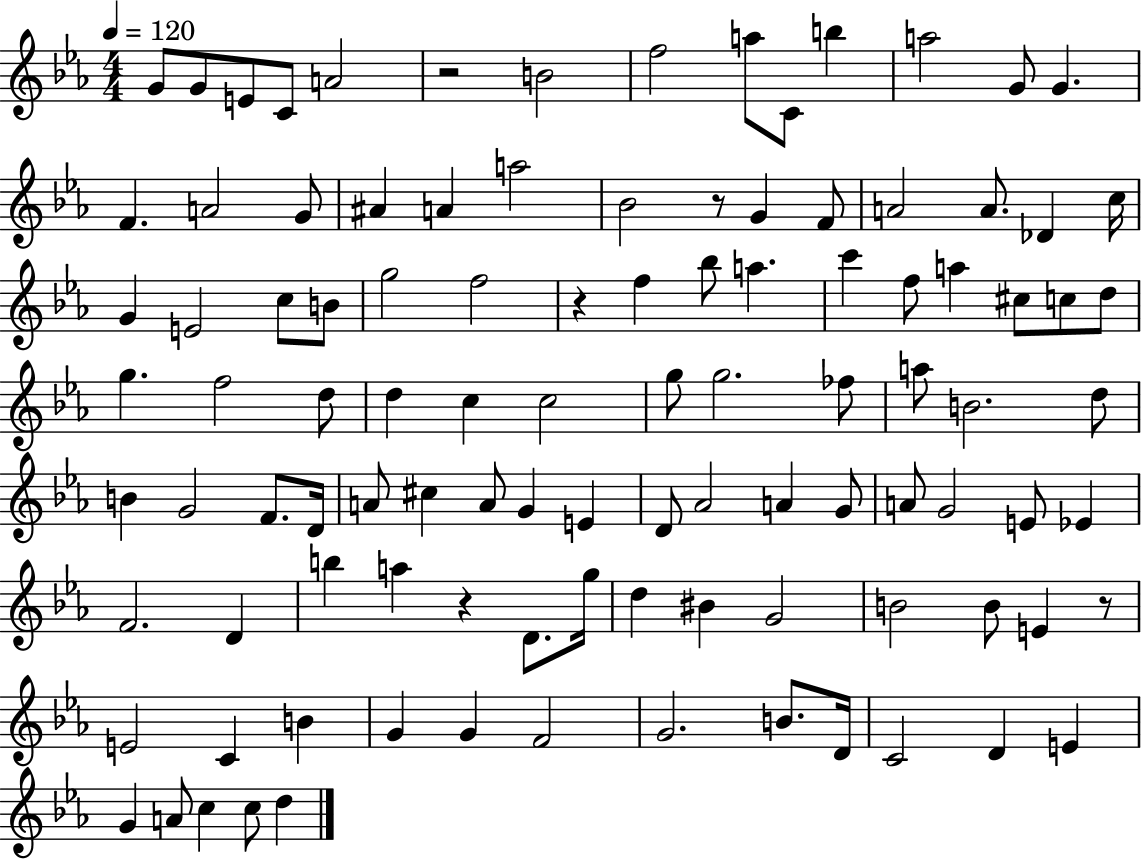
{
  \clef treble
  \numericTimeSignature
  \time 4/4
  \key ees \major
  \tempo 4 = 120
  g'8 g'8 e'8 c'8 a'2 | r2 b'2 | f''2 a''8 c'8 b''4 | a''2 g'8 g'4. | \break f'4. a'2 g'8 | ais'4 a'4 a''2 | bes'2 r8 g'4 f'8 | a'2 a'8. des'4 c''16 | \break g'4 e'2 c''8 b'8 | g''2 f''2 | r4 f''4 bes''8 a''4. | c'''4 f''8 a''4 cis''8 c''8 d''8 | \break g''4. f''2 d''8 | d''4 c''4 c''2 | g''8 g''2. fes''8 | a''8 b'2. d''8 | \break b'4 g'2 f'8. d'16 | a'8 cis''4 a'8 g'4 e'4 | d'8 aes'2 a'4 g'8 | a'8 g'2 e'8 ees'4 | \break f'2. d'4 | b''4 a''4 r4 d'8. g''16 | d''4 bis'4 g'2 | b'2 b'8 e'4 r8 | \break e'2 c'4 b'4 | g'4 g'4 f'2 | g'2. b'8. d'16 | c'2 d'4 e'4 | \break g'4 a'8 c''4 c''8 d''4 | \bar "|."
}